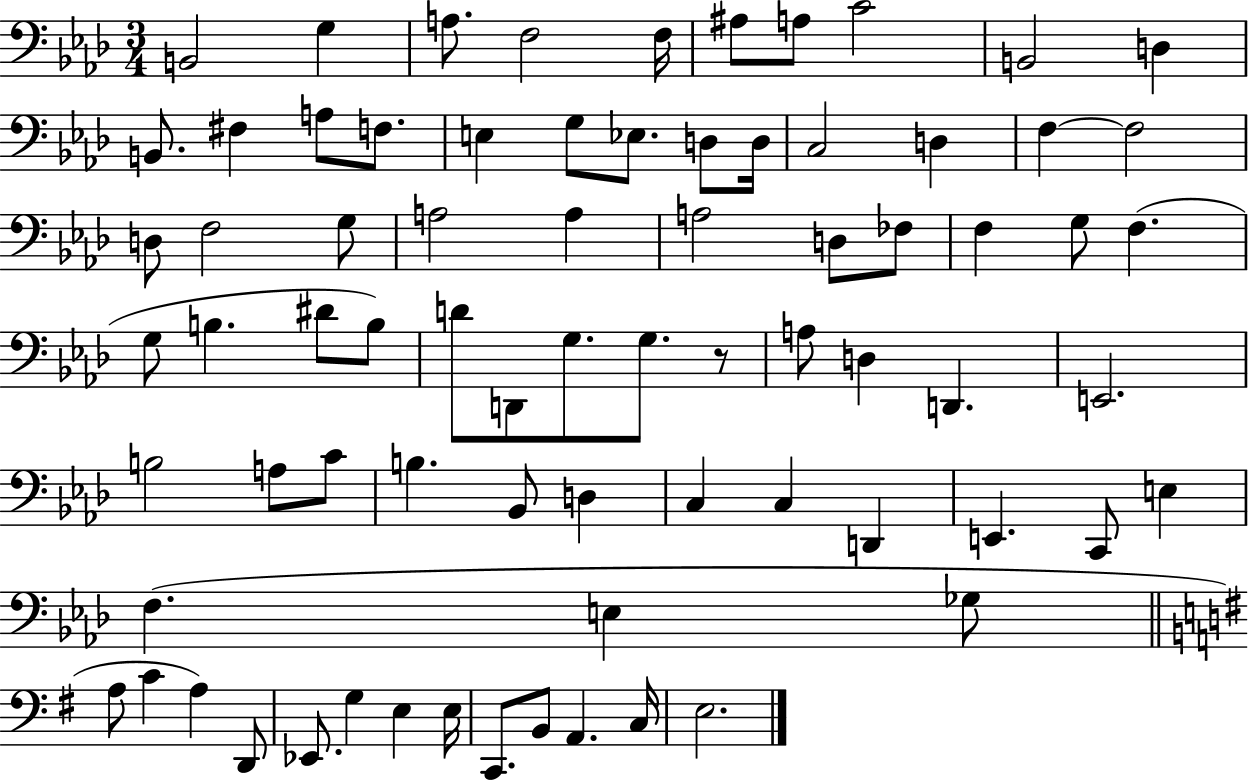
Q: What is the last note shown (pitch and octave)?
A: E3